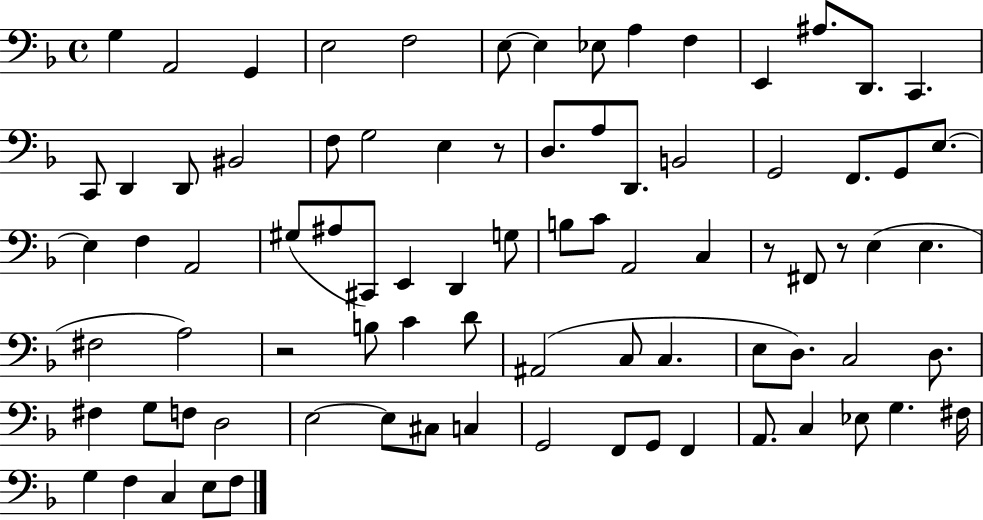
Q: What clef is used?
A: bass